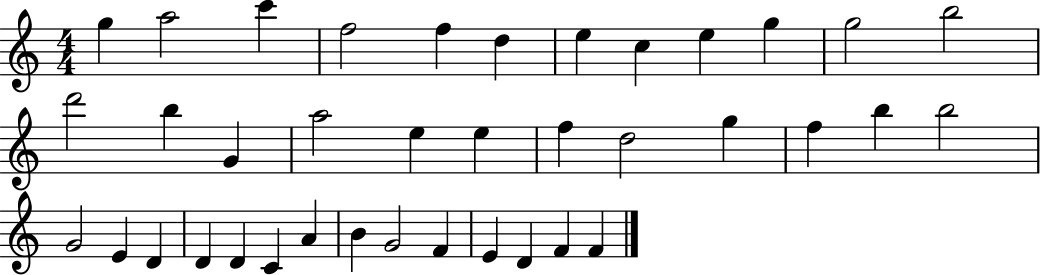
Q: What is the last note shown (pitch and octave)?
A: F4